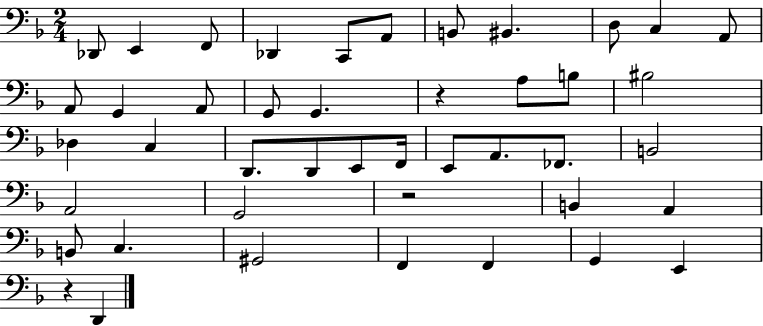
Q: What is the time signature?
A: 2/4